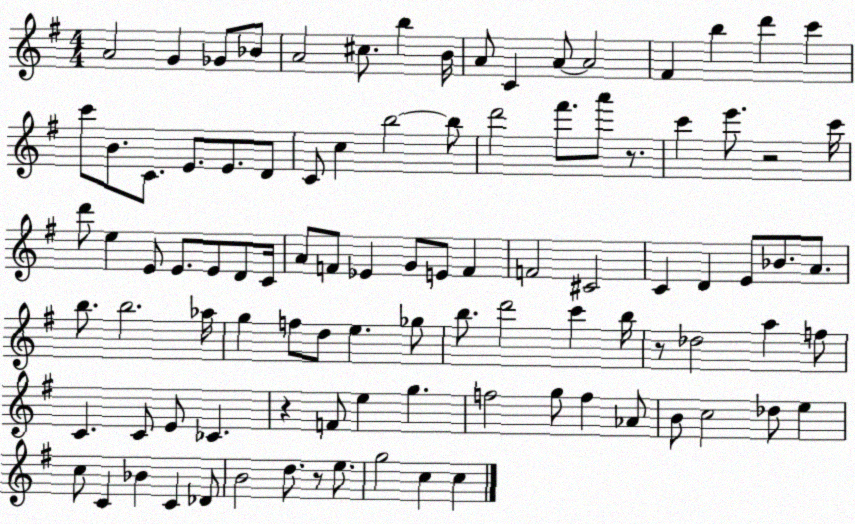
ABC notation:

X:1
T:
M:4/4
L:1/8
K:G
A4 G2 _G _B | A4 ^c3/2 b2 B/2 | A C2 A- A4 | F2 b2 d'2 c'2 |
c' B3/2 C3/2 E3/2 E3/2 D | C c2 b4- b | d'4 f'3/2 a' z3/2 | c'2 e'3/2 z4 c'/2 |
d' e2 E E3/2 E D C/2 | A =F _E2 G =E =F2 | =F4 ^C4 | C2 D2 E _B3/2 A3/2 |
b3/2 b6 _a/2 | g2 =f d e3 _g | b3/2 d'4 c'2 b/2 | z _d4 a2 =f |
C3 C E _C3 | z2 =F e2 g3 | =f4 g =f2 _A | B c4 _d e2 |
c C2 _B2 C2 _D | B4 d3/2 z e3/2 | g4 c2 c2 |]